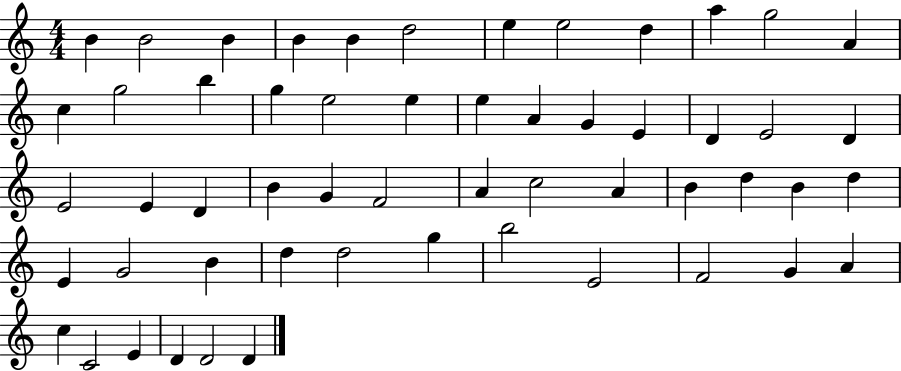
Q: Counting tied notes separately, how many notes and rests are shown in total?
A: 55